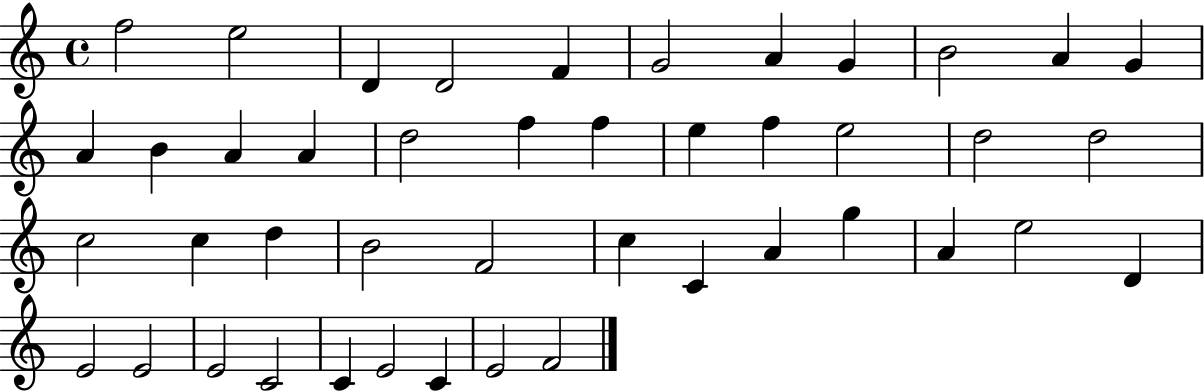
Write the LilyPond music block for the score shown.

{
  \clef treble
  \time 4/4
  \defaultTimeSignature
  \key c \major
  f''2 e''2 | d'4 d'2 f'4 | g'2 a'4 g'4 | b'2 a'4 g'4 | \break a'4 b'4 a'4 a'4 | d''2 f''4 f''4 | e''4 f''4 e''2 | d''2 d''2 | \break c''2 c''4 d''4 | b'2 f'2 | c''4 c'4 a'4 g''4 | a'4 e''2 d'4 | \break e'2 e'2 | e'2 c'2 | c'4 e'2 c'4 | e'2 f'2 | \break \bar "|."
}